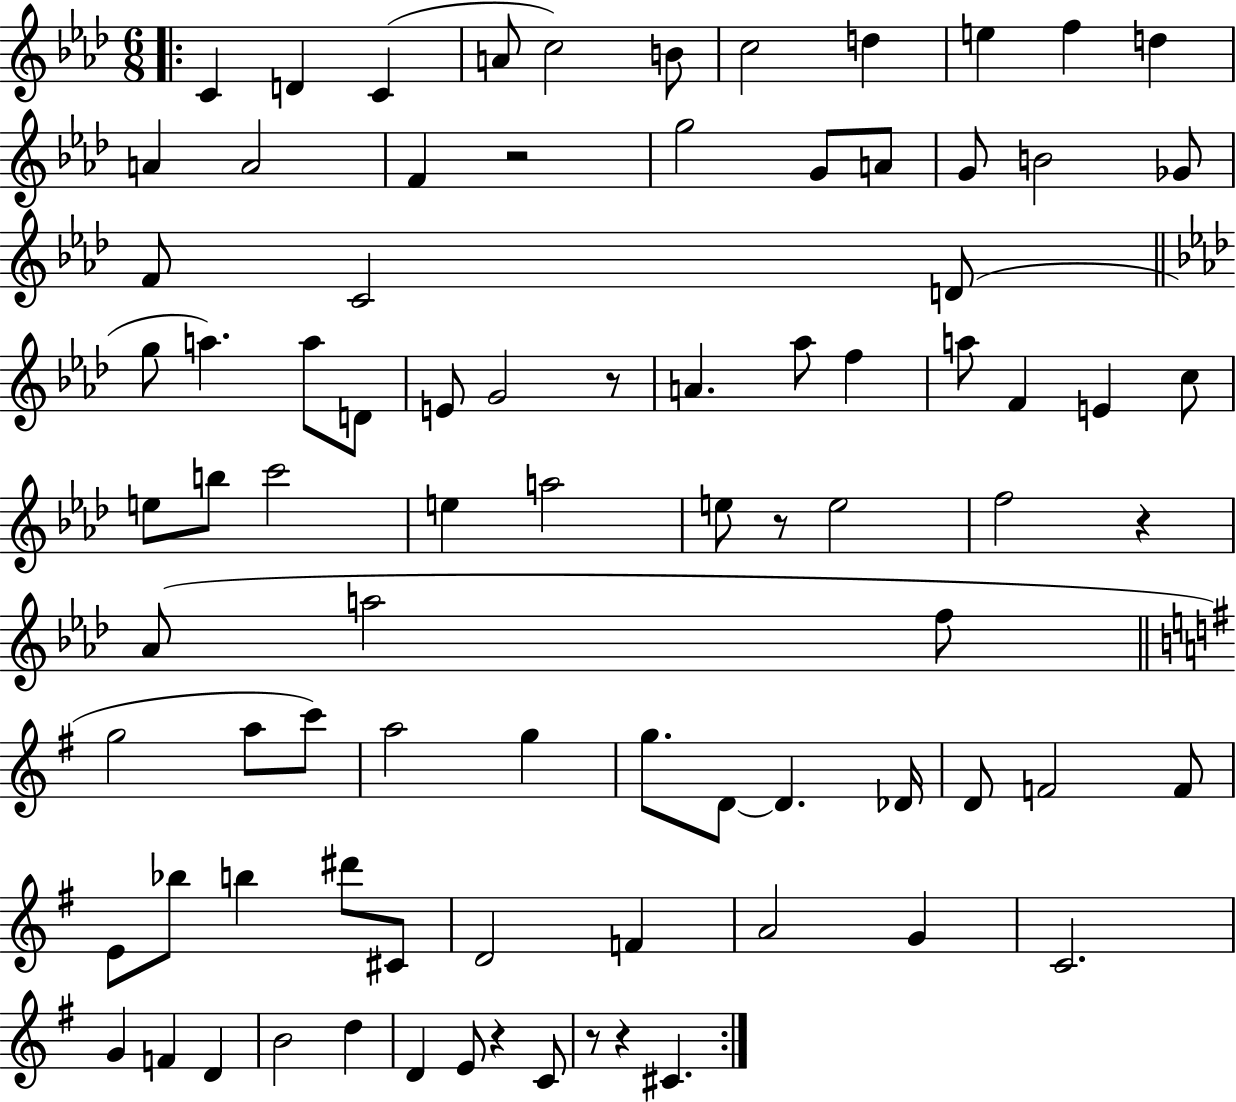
X:1
T:
M:6/8
L:1/8
K:Ab
|: C2 =D2 (C2 | =A c4) =B | c4 =d2 | =e2 f2 =d2 |
=A2 =A4 | F2 z4 | g4 G =A | G =B4 _G |
F C4 (=D ||
K:Ab
g =a3) =a =D | =E G4 z | =A3 _a f2 | =a F2 =E2 c |
=e =b c'4 | =e2 =a4 | =e z =e4 | f4 z2 |
(A =a4 f ||
K:Em
g4 a c') | a4 g2 | g3/2 D- D3 _D/2 | D =F4 =F |
E _b =b2 ^d' ^C | D4 =F2 | A4 G2 | C6 |
G2 =F2 D2 | B4 d2 | D2 E z2 C | z z2 ^C3 :|